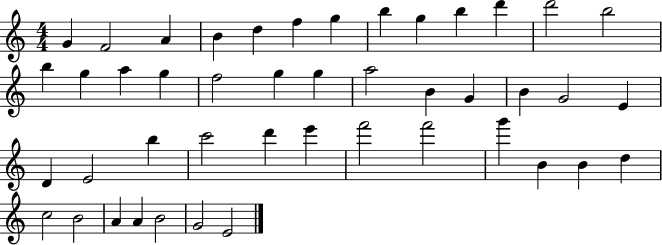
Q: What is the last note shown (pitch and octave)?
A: E4